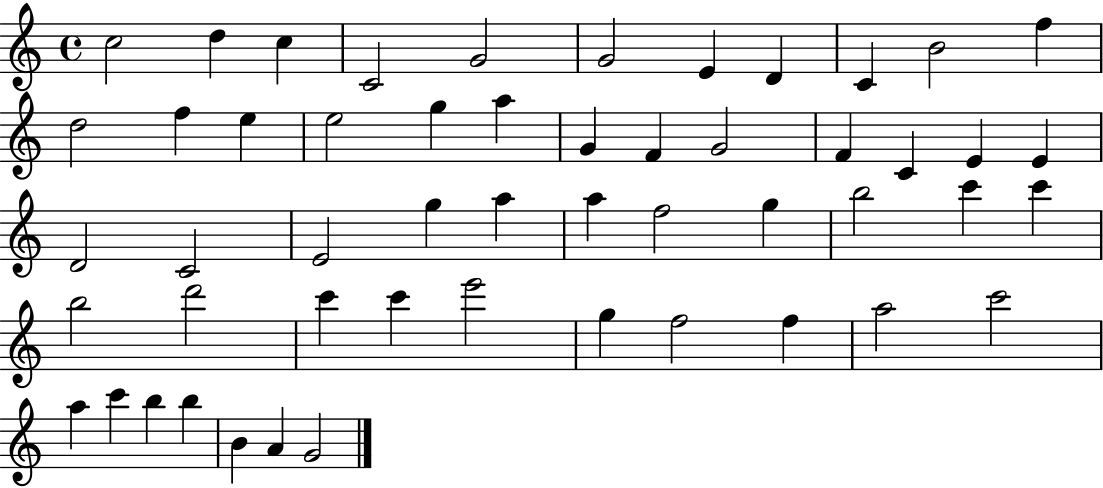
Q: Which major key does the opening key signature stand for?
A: C major